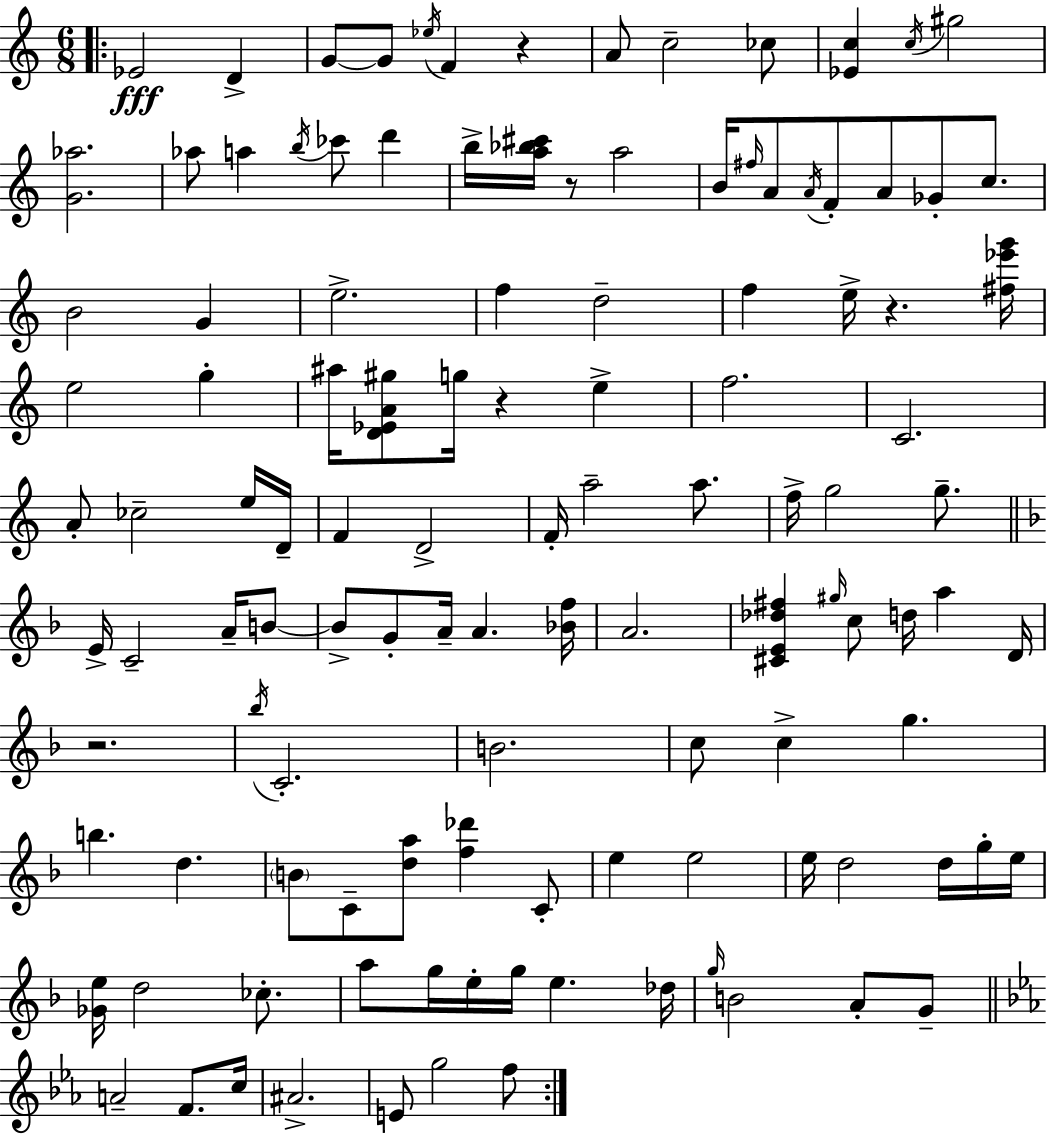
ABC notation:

X:1
T:
M:6/8
L:1/8
K:C
|: !fff!_E4 !accent!D2 | G- G {/_e/2} F2 z2 | A !tenuto!c4 _c | [_Ec]2 {/c/2} ^g4 |
[G_a]6 | _a =a2 {/b/2} _c' d'2 | !accent!b/2 [a_b^c']/2 z a4 | B/2 {^f/2} A {/A/2} .=F A ._G c3/2 |
B4 G2 | !accent!e6 | f2 !tenuto!d4 | f2 !accent!e/2 z3 [^f_e'g']/2 |
e4 .g2 | ^a/2 [D_E=A^g] =g/2 z2 !accent!=e2 | f6 | C6 |
.A !tenuto!_c4 e/2 !tenuto!D/2 | F2 !accent!D4 | .F/2 !tenuto!a4 a3/2 | !accent!f/2 g4 !tenuto!g3/2 ||
K:Dm
!accent!E/2 !tenuto!C4 !tenuto!A/2 =B- | !accent!=B .G !tenuto!A/2 A3 [_Bf]/2 | A6 | [^CE_d^f]2 {^g/2} =c =d/2 a2 =D/2 |
z6 | {/b/2} .C6 | =B6 | c !accent!c2 g3 |
=b3 d3 | =B !tenuto!C [da] [f_d']2 .C | e2 e4 | e/2 d4 d/2 .g/2 e/2 |
[_Ge]/2 d4 ._c3/2 | a g/2 .e/2 g/2 e3 _d/2 | {g/2} =B4 .A !tenuto!G ||
K:Cm
!tenuto!=A4 F3/2 c/2 | !accent!^A6 | =E g4 f :|